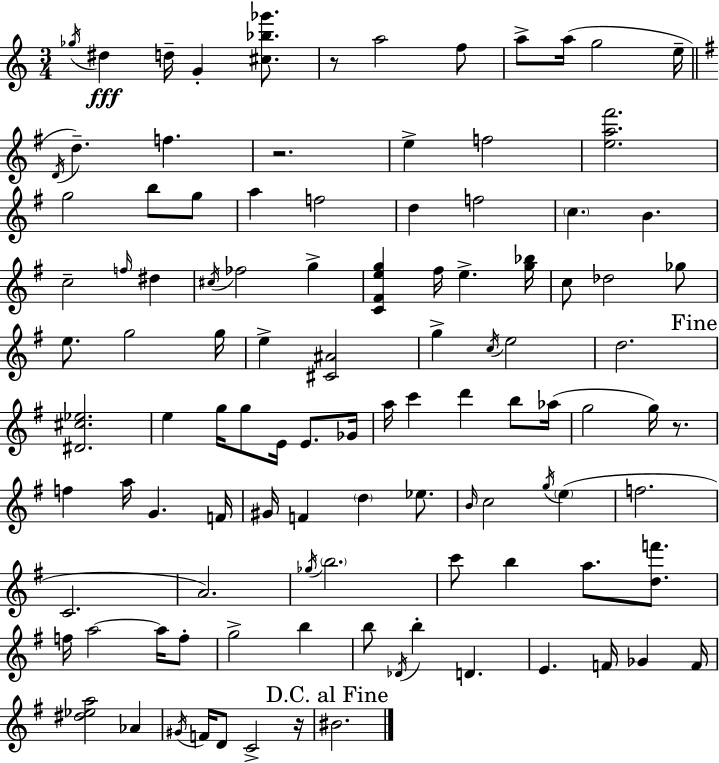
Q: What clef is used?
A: treble